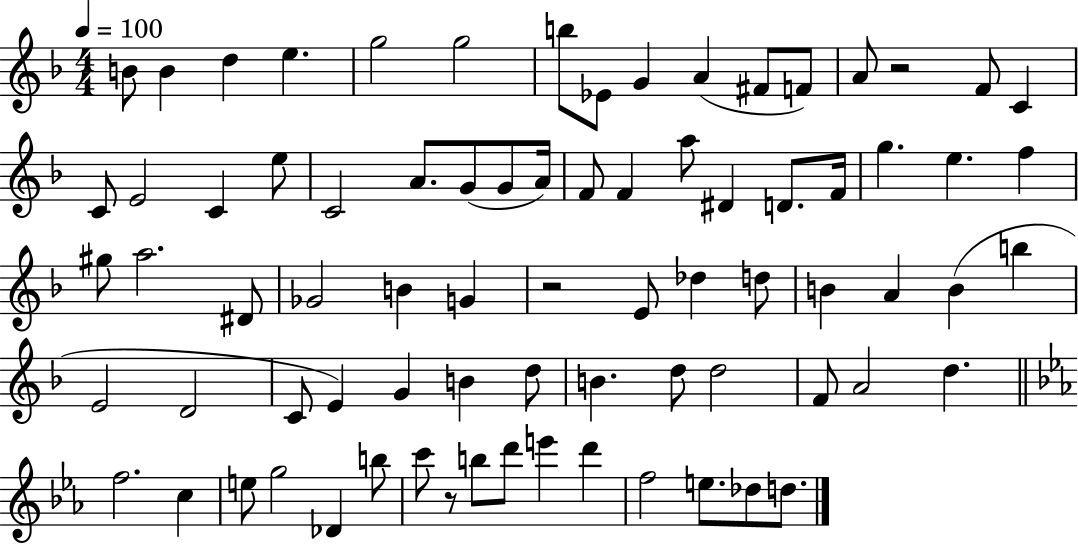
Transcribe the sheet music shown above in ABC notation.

X:1
T:
M:4/4
L:1/8
Q:1/4=100
K:F
=B =B2 d2 e3 | g4 g4 | =b _E G2 (A2 ^F =F) | A z4 F C2 |
C E4 C2 e | C4 A3/2 (G G A/2) | F F2 a ^D2 =D3/2 F/2 | g3 e3 f2 |
^g a6 ^D | _G4 =B2 =G2 | z4 E _d2 =d | =B2 A2 (=B2 =b2 |
E4 D4 | C E2) G2 =B2 d | =B3 d d4 | F A4 d3 ||
K:Eb
f6 c2 | =e g4 _D2 =b | c' z =b d' =e'2 d'2 | f4 =e3/2 _d =d3/2 |]